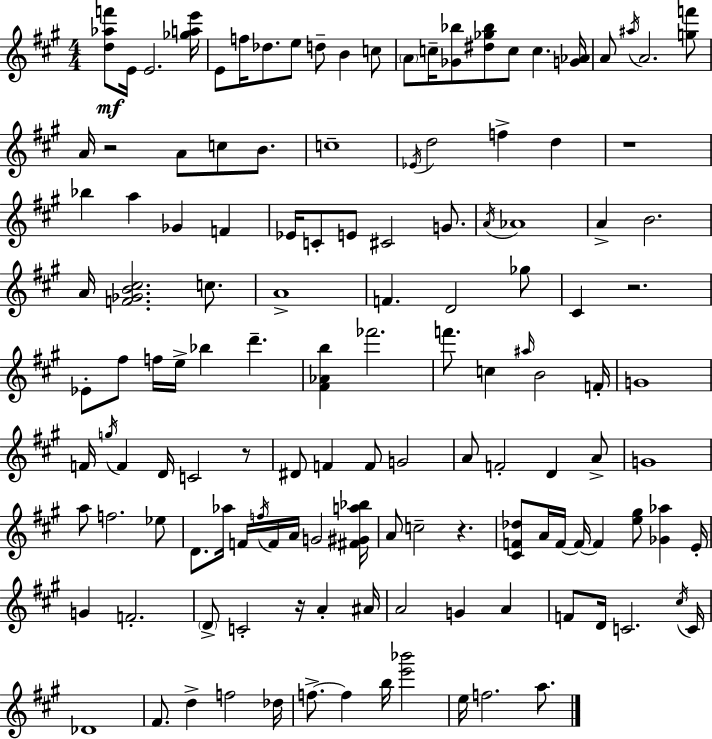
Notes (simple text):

[D5,Ab5,F6]/e E4/s E4/h. [Gb5,A5,E6]/s E4/e F5/s Db5/e. E5/e D5/e B4/q C5/e A4/e C5/s [Gb4,Bb5]/e [D#5,Gb5,Bb5]/e C5/e C5/q. [G4,Ab4]/s A4/e {A#5/s} A4/h. [G5,F6]/e A4/s R/h A4/e C5/e B4/e. C5/w {Eb4/s} D5/h F5/q D5/q R/w Bb5/q A5/q Gb4/q F4/q Eb4/s C4/e E4/e C#4/h G4/e. {A4/s} Ab4/w A4/q B4/h. A4/s [F4,Gb4,B4,C#5]/h. C5/e. A4/w F4/q. D4/h Gb5/e C#4/q R/h. Eb4/e F#5/e F5/s E5/s Bb5/q D6/q. [F#4,Ab4,B5]/q Fb6/h. F6/e. C5/q {A#5/s} B4/h F4/s G4/w F4/s {G5/s} F4/q D4/s C4/h R/e D#4/e F4/q F4/e G4/h A4/e F4/h D4/q A4/e G4/w A5/e F5/h. Eb5/e D4/e. Ab5/s F4/s {F5/s} F4/s A4/s G4/h [F#4,G#4,A5,Bb5]/s A4/e C5/h R/q. [C#4,F4,Db5]/e A4/s F4/s F4/s F4/q [E5,G#5]/e [Gb4,Ab5]/q E4/s G4/q F4/h. D4/e C4/h R/s A4/q A#4/s A4/h G4/q A4/q F4/e D4/s C4/h. {C#5/s} C4/s Db4/w F#4/e. D5/q F5/h Db5/s F5/e. F5/q B5/s [E6,Bb6]/h E5/s F5/h. A5/e.